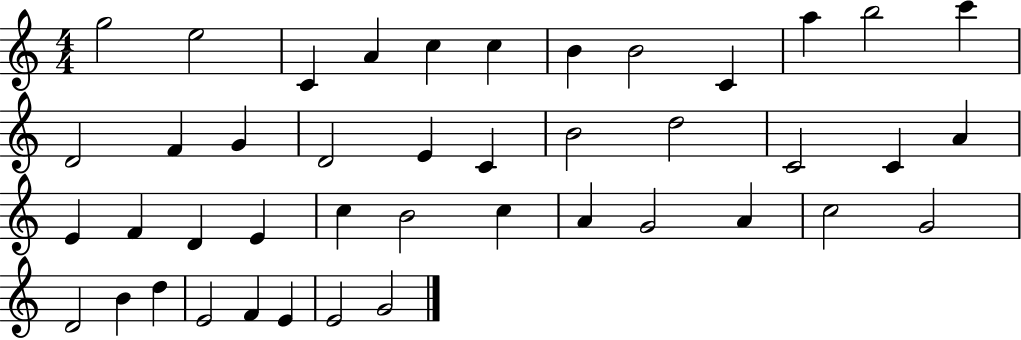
X:1
T:
M:4/4
L:1/8
K:C
g4 e4 | C2 A2 c2 c2 | B2 B4 C2 | a2 b4 c'2 |
D4 F2 G2 | D4 E2 C2 | B4 d4 | C4 C2 A2 |
E2 F2 D2 E2 | c2 B4 c2 | A2 G4 A2 | c4 G4 |
D4 B2 d2 | E4 F2 E2 | E4 G4 |]